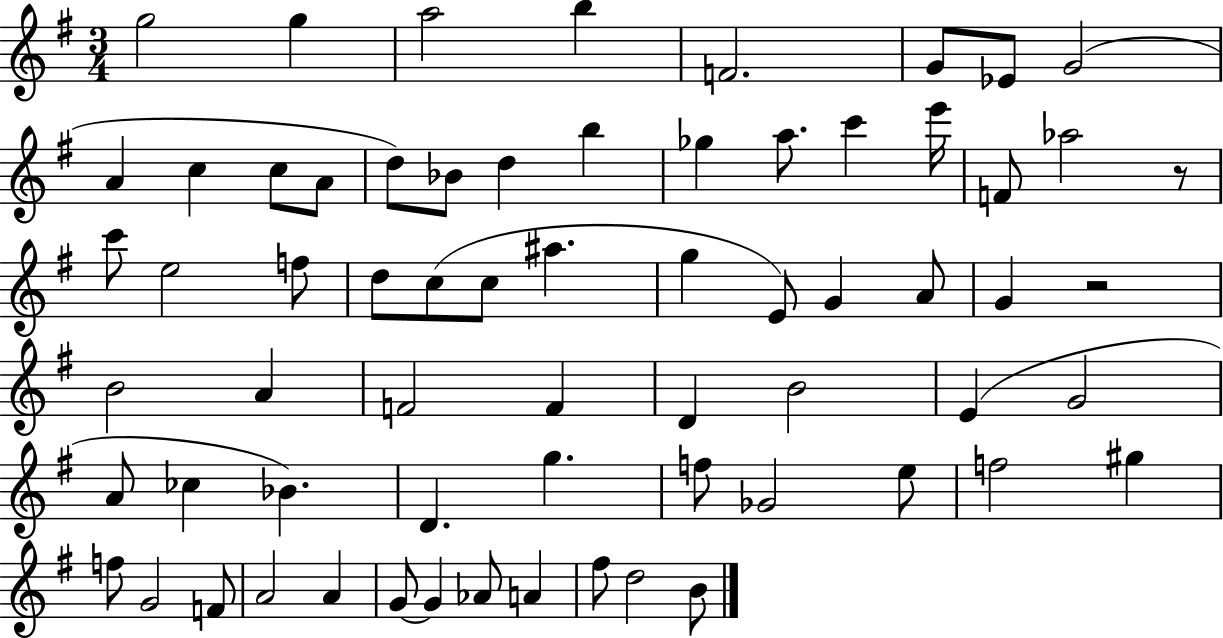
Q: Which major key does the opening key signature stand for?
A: G major